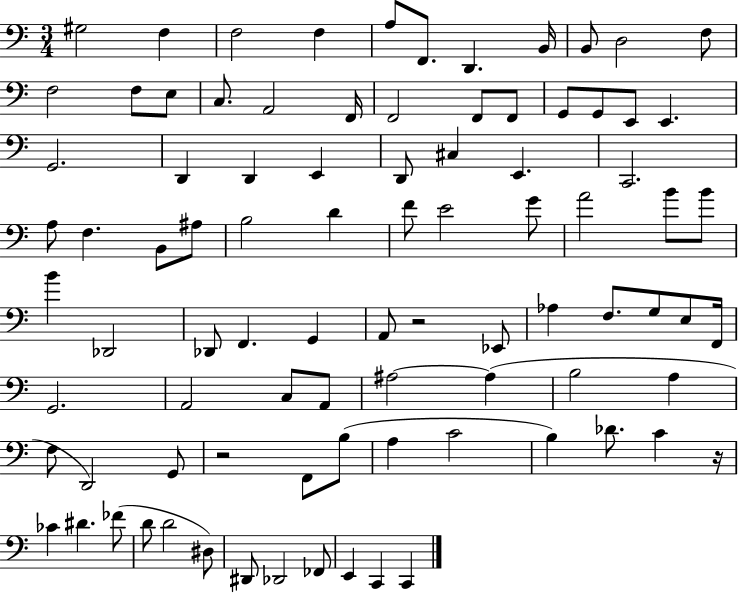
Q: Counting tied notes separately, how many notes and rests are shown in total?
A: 89